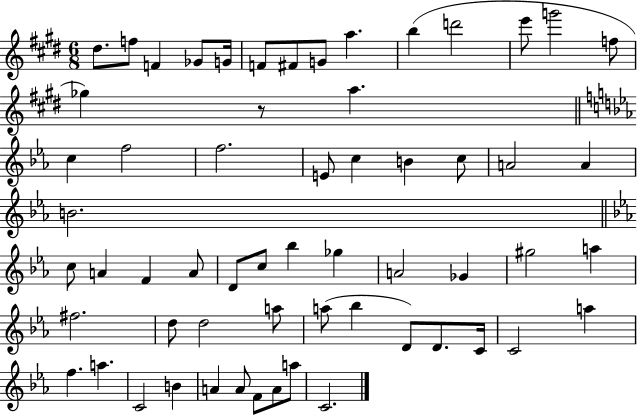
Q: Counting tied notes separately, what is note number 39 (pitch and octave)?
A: F#5